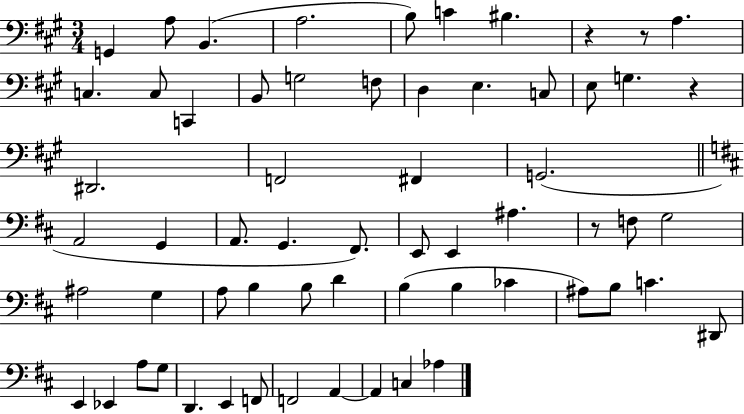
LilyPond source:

{
  \clef bass
  \numericTimeSignature
  \time 3/4
  \key a \major
  g,4 a8 b,4.( | a2. | b8) c'4 bis4. | r4 r8 a4. | \break c4. c8 c,4 | b,8 g2 f8 | d4 e4. c8 | e8 g4. r4 | \break dis,2. | f,2 fis,4 | g,2.( | \bar "||" \break \key d \major a,2 g,4 | a,8. g,4. fis,8.) | e,8 e,4 ais4. | r8 f8 g2 | \break ais2 g4 | a8 b4 b8 d'4 | b4( b4 ces'4 | ais8) b8 c'4. dis,8 | \break e,4 ees,4 a8 g8 | d,4. e,4 f,8 | f,2 a,4~ | a,4 c4 aes4 | \break \bar "|."
}